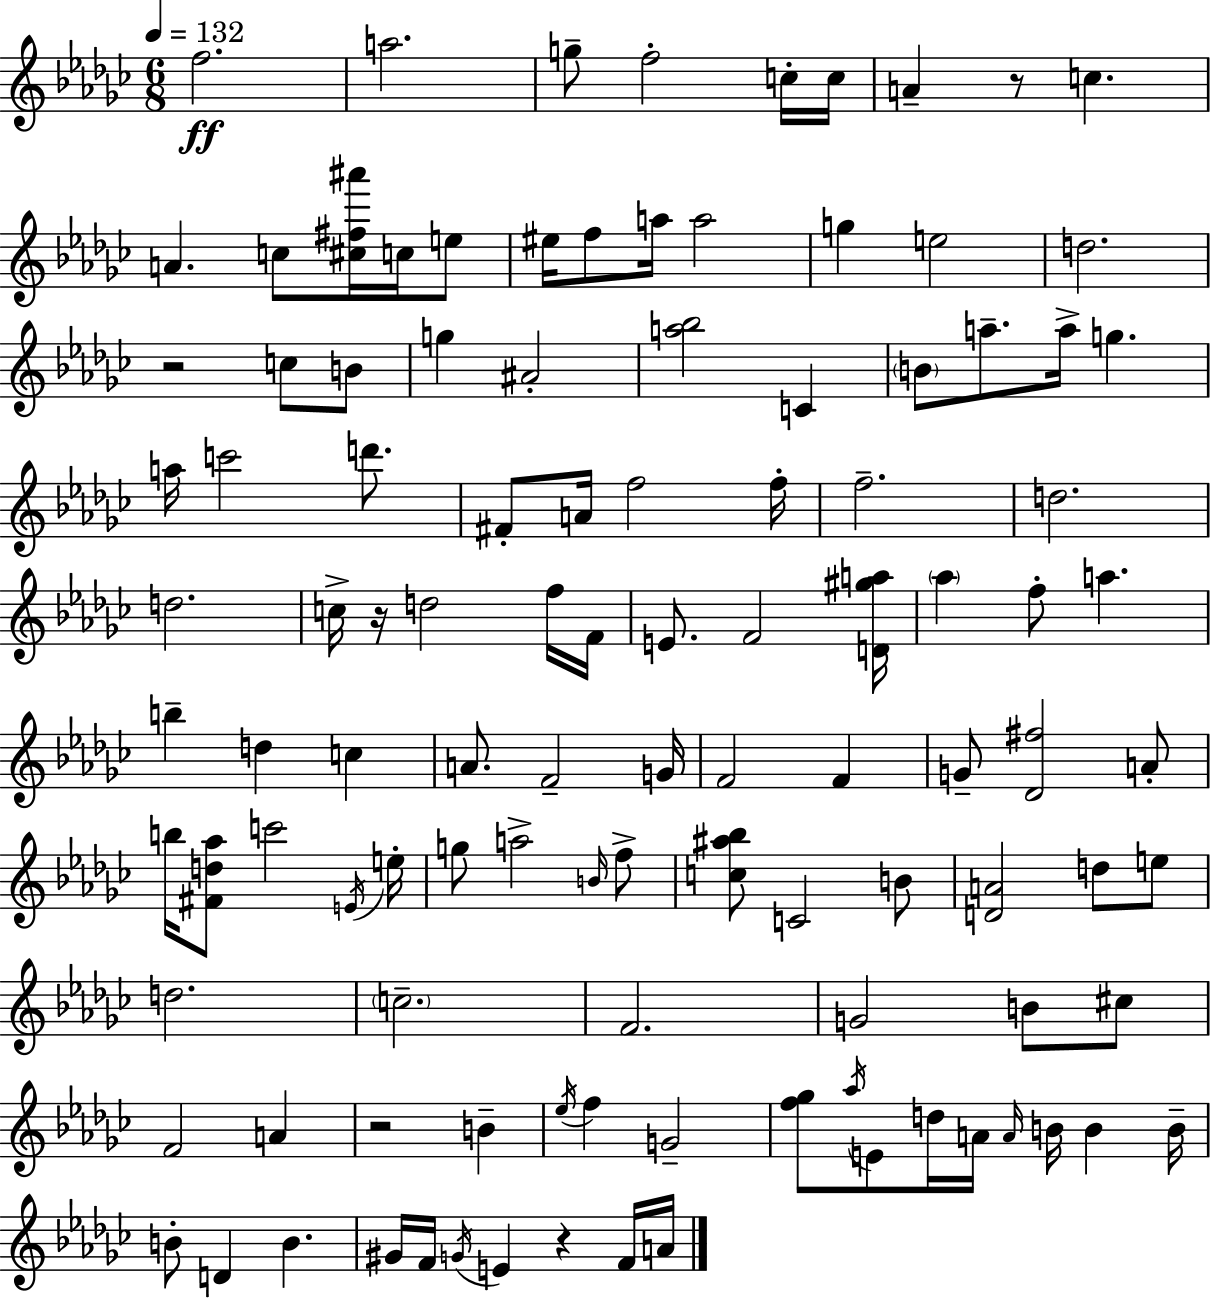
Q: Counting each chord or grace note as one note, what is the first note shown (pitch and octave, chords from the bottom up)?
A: F5